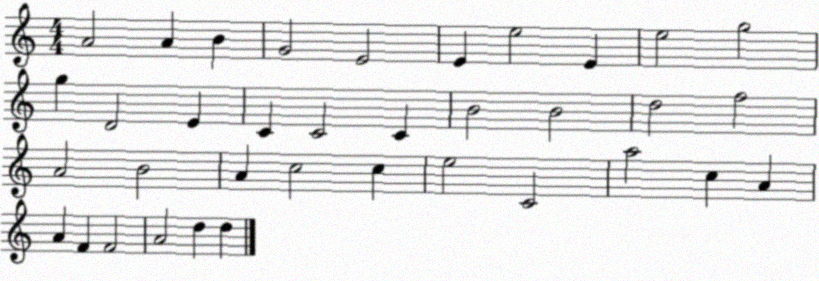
X:1
T:
M:4/4
L:1/8
K:C
A4 A2 B2 | G4 E4 | E2 e4 E2 | e4 g4 |
g2 D4 E2 | C2 C4 C2 | B4 B4 | d4 f4 |
A4 B4 | A2 c4 c2 | e4 C4 | a4 c2 A2 |
A2 F2 F4 | A4 d2 d2 |]